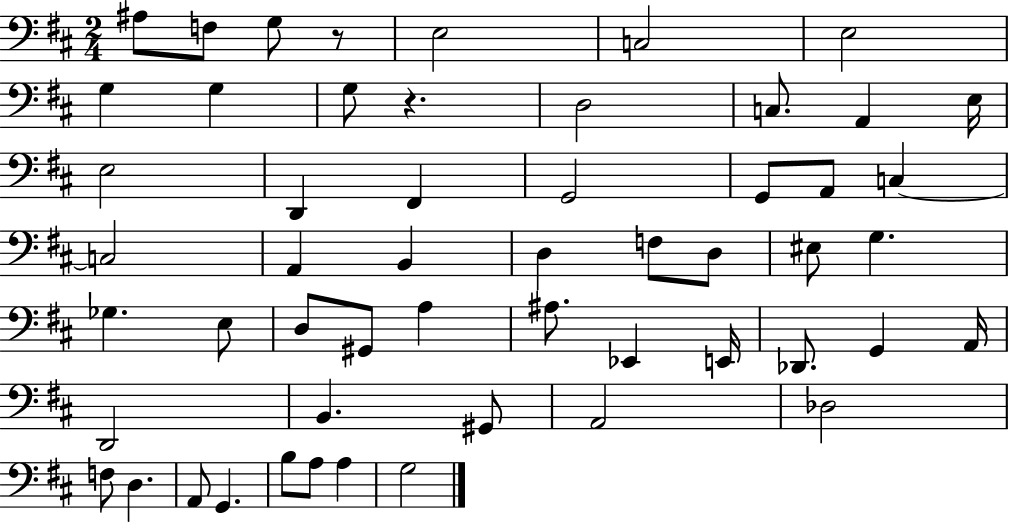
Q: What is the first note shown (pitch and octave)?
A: A#3